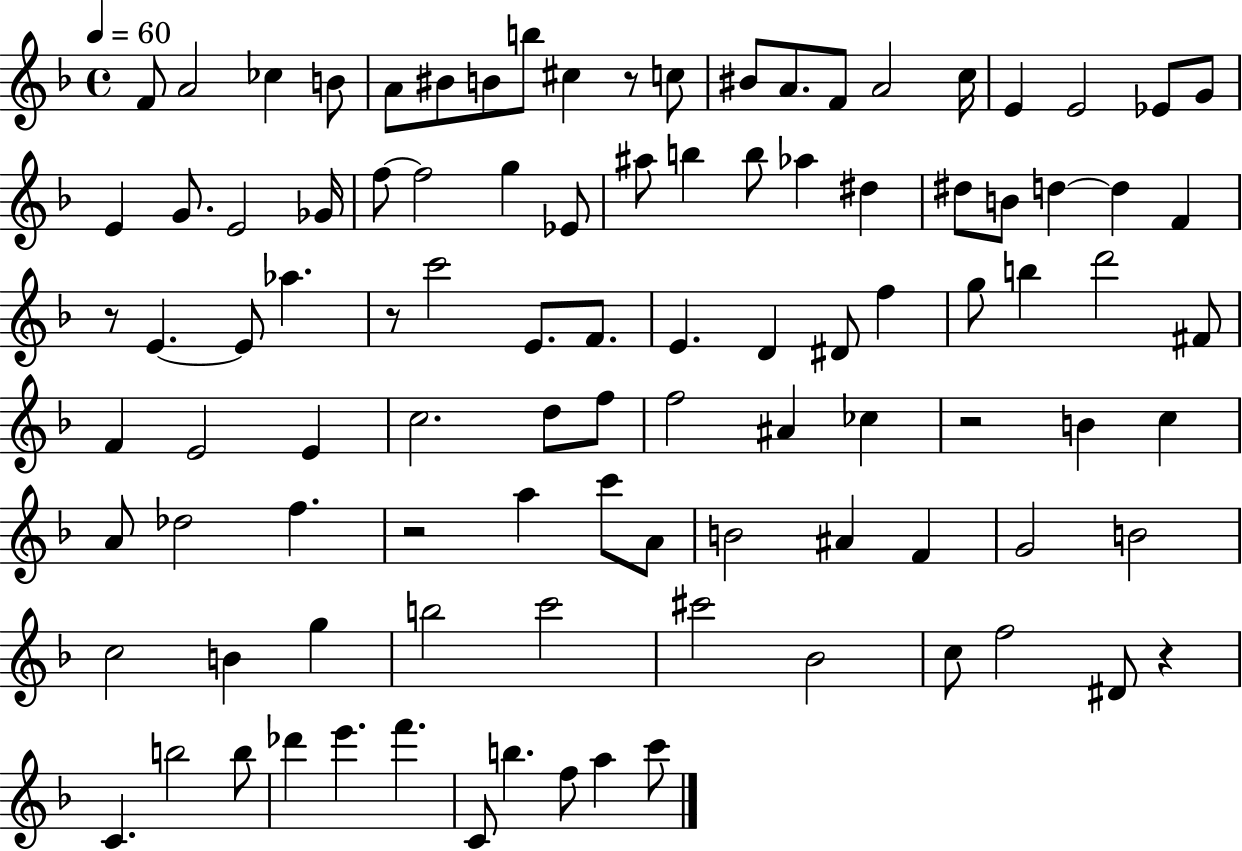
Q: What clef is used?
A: treble